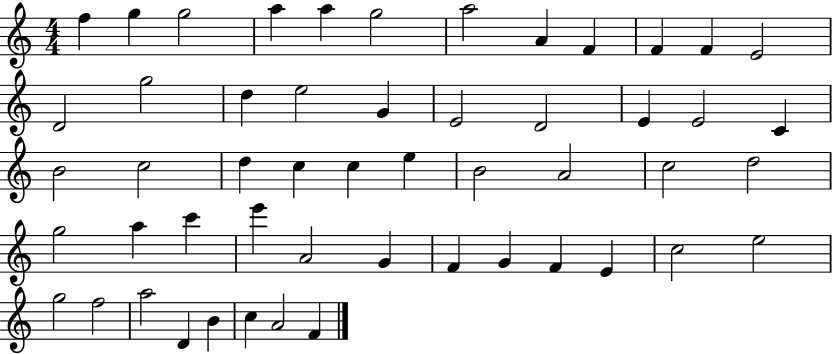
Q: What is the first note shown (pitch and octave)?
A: F5